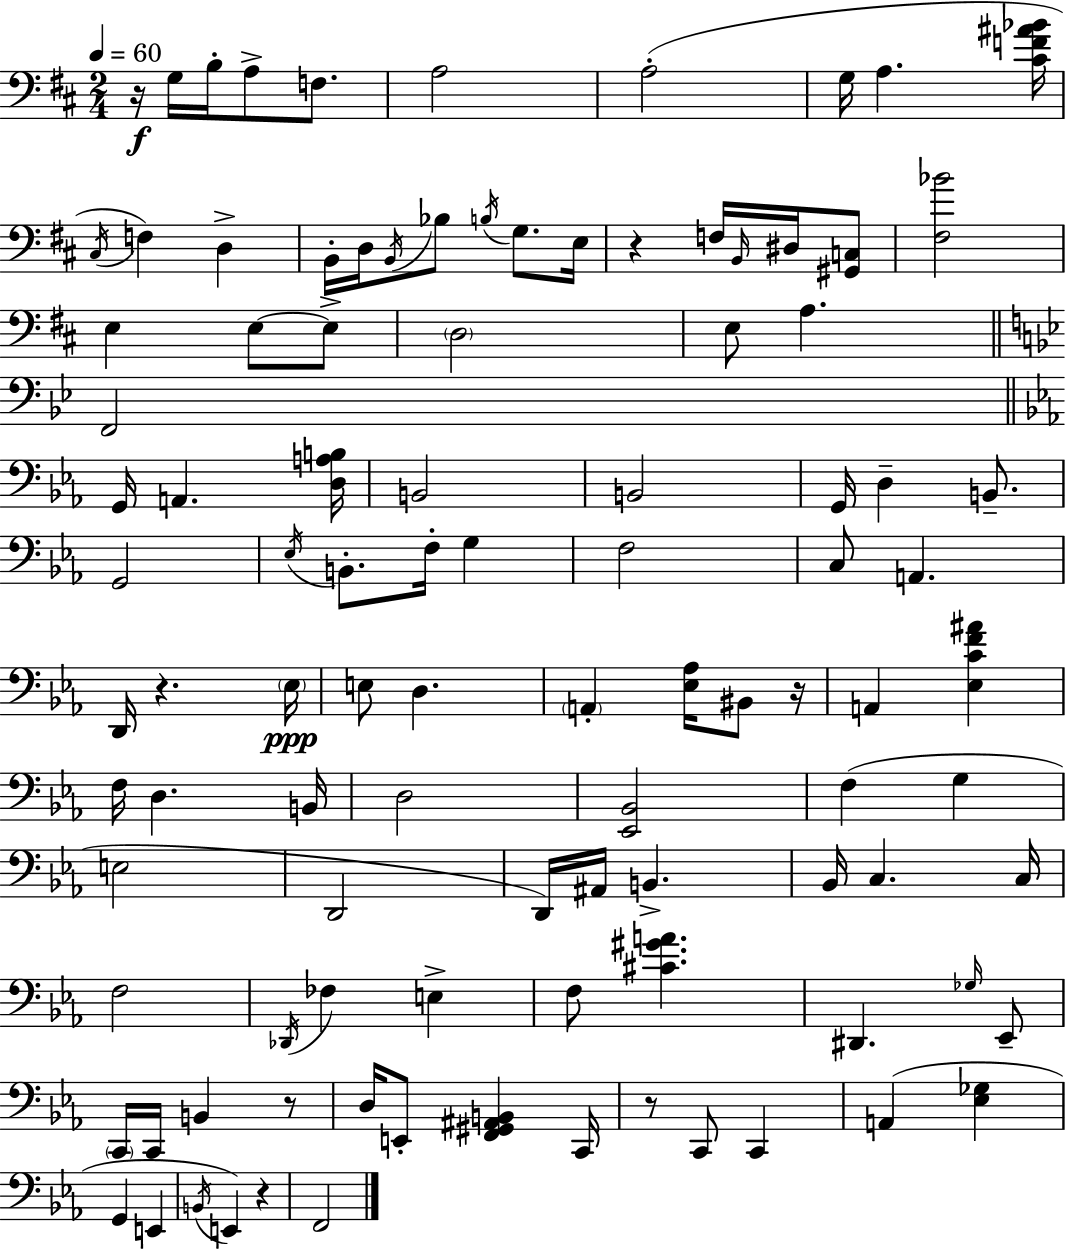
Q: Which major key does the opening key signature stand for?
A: D major